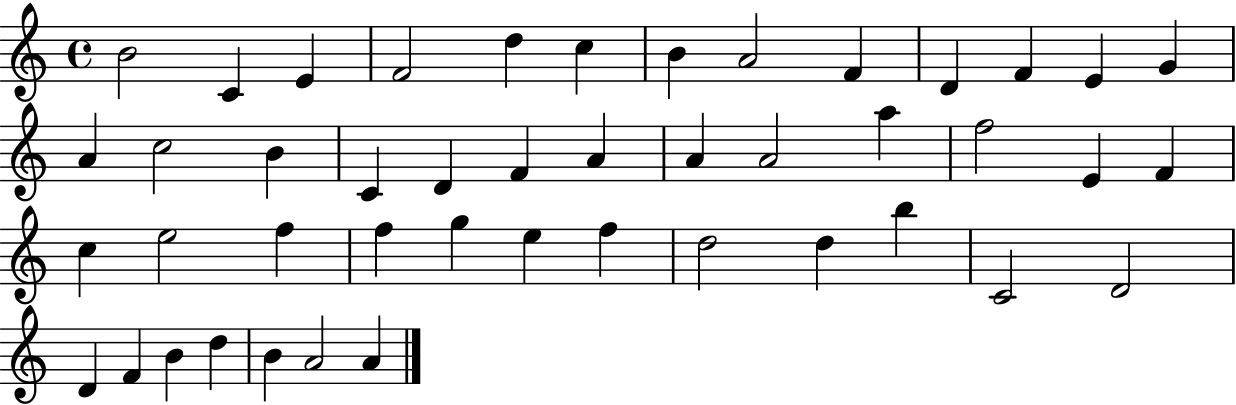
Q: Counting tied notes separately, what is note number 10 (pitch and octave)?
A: D4